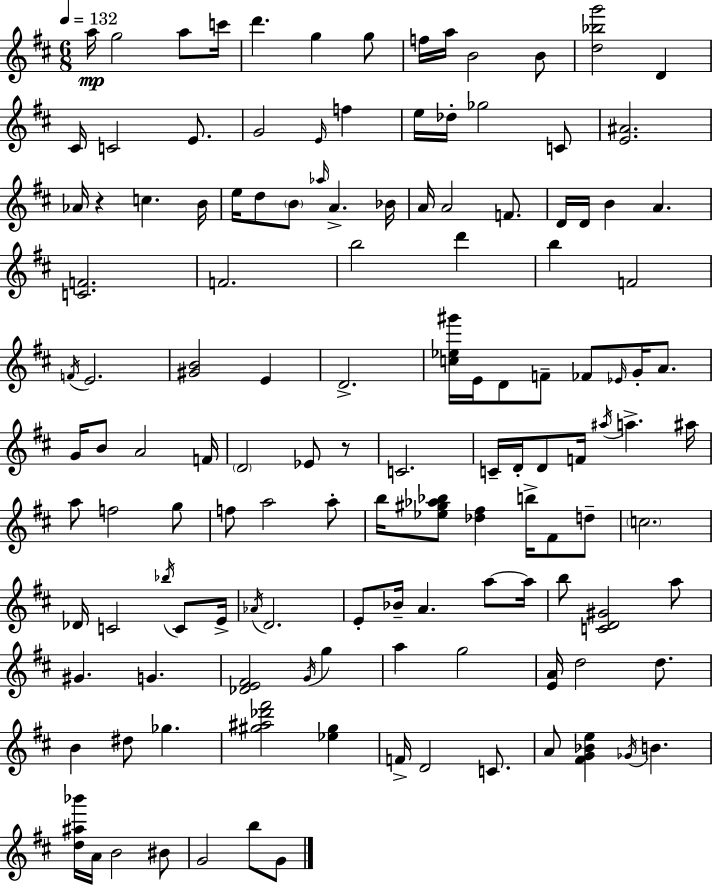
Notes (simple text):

A5/s G5/h A5/e C6/s D6/q. G5/q G5/e F5/s A5/s B4/h B4/e [D5,Bb5,G6]/h D4/q C#4/s C4/h E4/e. G4/h {E4/s} F5/q E5/s Db5/s Gb5/h C4/e [E4,A#4]/h. Ab4/s R/q C5/q. B4/s E5/s D5/e B4/e {Ab5/s} A4/q. Bb4/s A4/s A4/h F4/e. D4/s D4/s B4/q A4/q. [C4,F4]/h. F4/h. B5/h D6/q B5/q F4/h {F4/s} E4/h. [G#4,B4]/h E4/q D4/h. [C5,Eb5,G#6]/s E4/s D4/e F4/e Fb4/e {Eb4/s} G4/s A4/e. G4/s B4/e A4/h F4/s D4/h Eb4/e R/e C4/h. C4/s D4/s D4/e F4/s {A#5/s} A5/q. A#5/s A5/e F5/h G5/e F5/e A5/h A5/e B5/s [Eb5,G#5,Ab5,Bb5]/e [Db5,F#5]/q B5/s F#4/e D5/e C5/h. Db4/s C4/h {Bb5/s} C4/e E4/s {Ab4/s} D4/h. E4/e Bb4/s A4/q. A5/e A5/s B5/e [C4,D4,G#4]/h A5/e G#4/q. G4/q. [Db4,E4,F#4]/h {G4/s} G5/q A5/q G5/h [E4,A4]/s D5/h D5/e. B4/q D#5/e Gb5/q. [G#5,A#5,Db6,F#6]/h [Eb5,G#5]/q F4/s D4/h C4/e. A4/e [F#4,G4,Bb4,E5]/q {Gb4/s} B4/q. [D5,A#5,Bb6]/s A4/s B4/h B#4/e G4/h B5/e G4/e